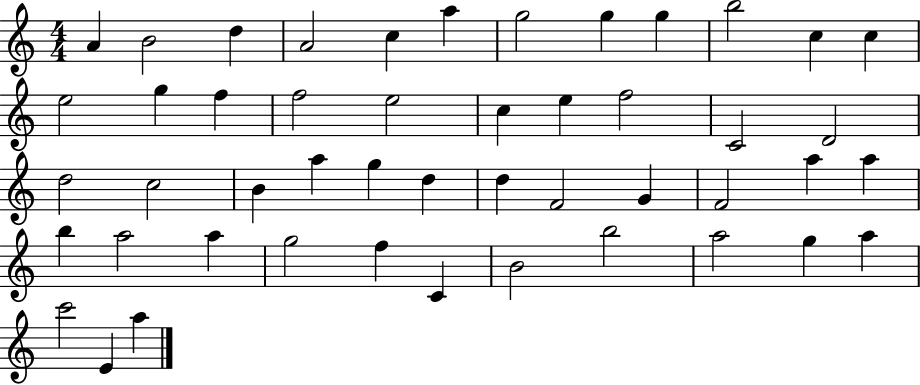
A4/q B4/h D5/q A4/h C5/q A5/q G5/h G5/q G5/q B5/h C5/q C5/q E5/h G5/q F5/q F5/h E5/h C5/q E5/q F5/h C4/h D4/h D5/h C5/h B4/q A5/q G5/q D5/q D5/q F4/h G4/q F4/h A5/q A5/q B5/q A5/h A5/q G5/h F5/q C4/q B4/h B5/h A5/h G5/q A5/q C6/h E4/q A5/q